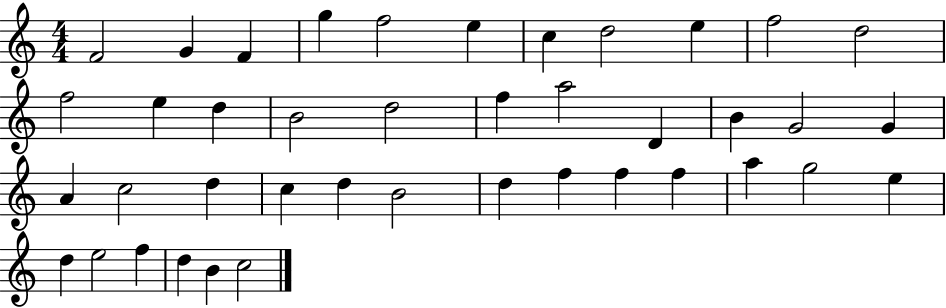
{
  \clef treble
  \numericTimeSignature
  \time 4/4
  \key c \major
  f'2 g'4 f'4 | g''4 f''2 e''4 | c''4 d''2 e''4 | f''2 d''2 | \break f''2 e''4 d''4 | b'2 d''2 | f''4 a''2 d'4 | b'4 g'2 g'4 | \break a'4 c''2 d''4 | c''4 d''4 b'2 | d''4 f''4 f''4 f''4 | a''4 g''2 e''4 | \break d''4 e''2 f''4 | d''4 b'4 c''2 | \bar "|."
}